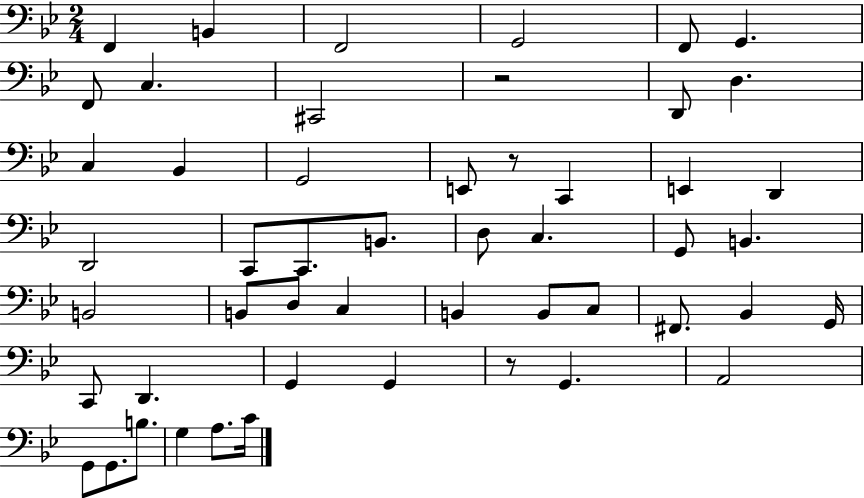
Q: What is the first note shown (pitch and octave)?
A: F2